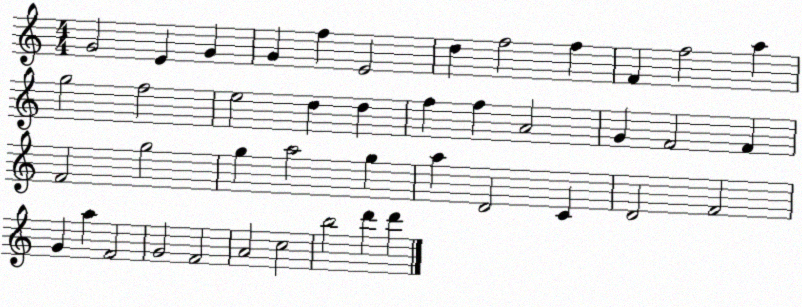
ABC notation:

X:1
T:
M:4/4
L:1/8
K:C
G4 E2 G2 | G2 f2 E4 | d2 f4 f2 | F2 f4 a2 |
g4 f4 | e4 d2 d2 | f2 f2 A4 | G2 F4 F2 |
F4 g4 | g2 a4 g2 | a2 D4 C2 | D4 F4 |
G2 a2 F4 | G4 F4 | A4 c4 | b4 d'2 d'2 |]